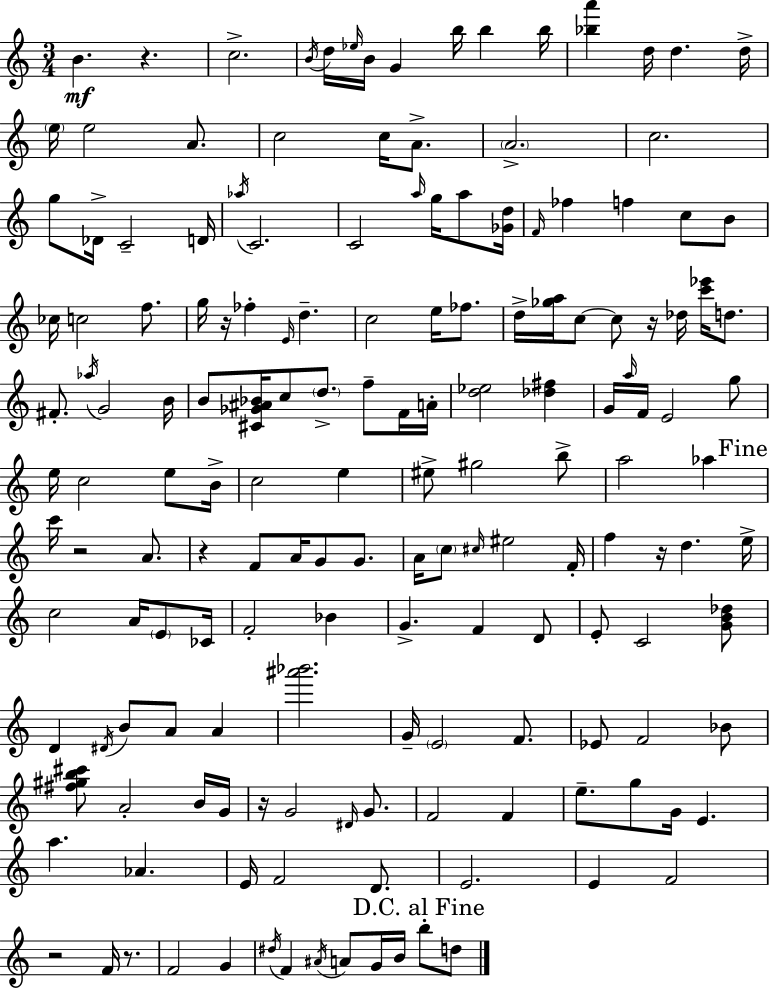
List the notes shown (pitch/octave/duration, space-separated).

B4/q. R/q. C5/h. {B4/s} D5/s {Eb5/s} B4/s G4/q B5/s B5/q B5/s [Bb5,A6]/q D5/s D5/q. D5/s E5/s E5/h A4/e. C5/h C5/s A4/e. A4/h. C5/h. G5/e Db4/s C4/h D4/s {Ab5/s} C4/h. C4/h {A5/s} G5/s A5/e [Gb4,D5]/s {F4/s} Fb5/q F5/q C5/e B4/e Cb5/s C5/h F5/e. G5/s R/s Fb5/q {E4/s} D5/q. C5/h E5/s Fb5/e. D5/s [Gb5,A5]/s C5/e C5/e R/s Db5/s [C6,Eb6]/s D5/e. F#4/e. {Ab5/s} G4/h B4/s B4/e [C#4,Gb4,A#4,Bb4]/s C5/e D5/e. F5/e F4/s A4/s [D5,Eb5]/h [Db5,F#5]/q G4/s {A5/s} F4/s E4/h G5/e E5/s C5/h E5/e B4/s C5/h E5/q E#5/e G#5/h B5/e A5/h Ab5/q C6/s R/h A4/e. R/q F4/e A4/s G4/e G4/e. A4/s C5/e {C#5/s} E#5/h F4/s F5/q R/s D5/q. E5/s C5/h A4/s E4/e Cb4/s F4/h Bb4/q G4/q. F4/q D4/e E4/e C4/h [G4,B4,Db5]/e D4/q {D#4/s} B4/e A4/e A4/q [A#6,Bb6]/h. G4/s E4/h F4/e. Eb4/e F4/h Bb4/e [F#5,G#5,B5,C#6]/e A4/h B4/s G4/s R/s G4/h {D#4/s} G4/e. F4/h F4/q E5/e. G5/e G4/s E4/q. A5/q. Ab4/q. E4/s F4/h D4/e. E4/h. E4/q F4/h R/h F4/s R/e. F4/h G4/q {D#5/s} F4/q {A#4/s} A4/e G4/s B4/s B5/e D5/e